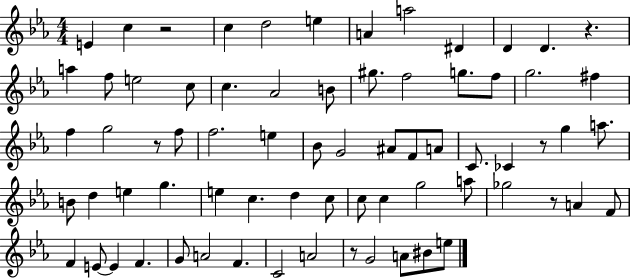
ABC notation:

X:1
T:
M:4/4
L:1/8
K:Eb
=E2 c2 z4 | c2 d4 =e2 | =A2 =a4 ^D2 | D2 D3 z3 |
=a2 f =e4 c | c3 A4 =B | ^g3/2 f4 =g3/2 f | g6 ^f2 |
f2 g4 z f | f6 =e2 | B G4 ^A F =A | C3/2 _C2 z g2 =a3/2 |
=B d2 =e2 g3 | =e2 c3 d2 c | c c2 g4 =a | _g4 z =A2 F |
F2 =E- =E2 F3 | G =A4 F3 | C4 =A4 | z G4 =A ^B =e |]